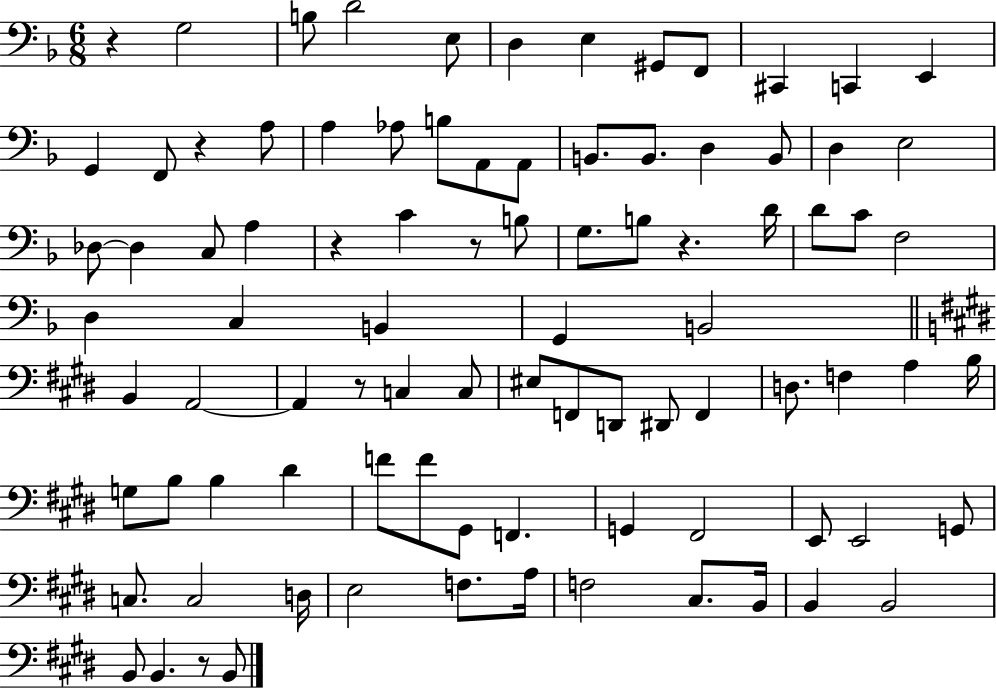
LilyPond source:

{
  \clef bass
  \numericTimeSignature
  \time 6/8
  \key f \major
  r4 g2 | b8 d'2 e8 | d4 e4 gis,8 f,8 | cis,4 c,4 e,4 | \break g,4 f,8 r4 a8 | a4 aes8 b8 a,8 a,8 | b,8. b,8. d4 b,8 | d4 e2 | \break des8~ des4 c8 a4 | r4 c'4 r8 b8 | g8. b8 r4. d'16 | d'8 c'8 f2 | \break d4 c4 b,4 | g,4 b,2 | \bar "||" \break \key e \major b,4 a,2~ | a,4 r8 c4 c8 | eis8 f,8 d,8 dis,8 f,4 | d8. f4 a4 b16 | \break g8 b8 b4 dis'4 | f'8 f'8 gis,8 f,4. | g,4 fis,2 | e,8 e,2 g,8 | \break c8. c2 d16 | e2 f8. a16 | f2 cis8. b,16 | b,4 b,2 | \break b,8 b,4. r8 b,8 | \bar "|."
}